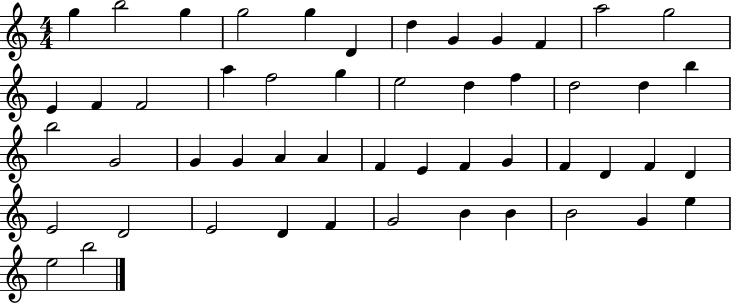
{
  \clef treble
  \numericTimeSignature
  \time 4/4
  \key c \major
  g''4 b''2 g''4 | g''2 g''4 d'4 | d''4 g'4 g'4 f'4 | a''2 g''2 | \break e'4 f'4 f'2 | a''4 f''2 g''4 | e''2 d''4 f''4 | d''2 d''4 b''4 | \break b''2 g'2 | g'4 g'4 a'4 a'4 | f'4 e'4 f'4 g'4 | f'4 d'4 f'4 d'4 | \break e'2 d'2 | e'2 d'4 f'4 | g'2 b'4 b'4 | b'2 g'4 e''4 | \break e''2 b''2 | \bar "|."
}